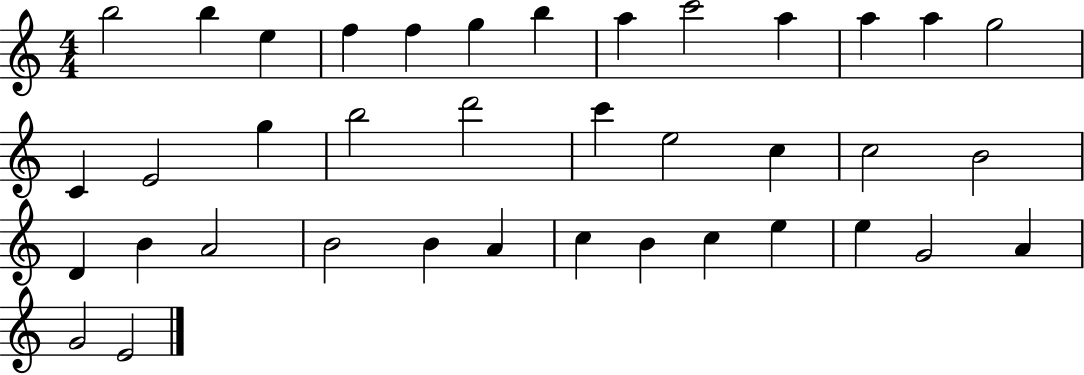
B5/h B5/q E5/q F5/q F5/q G5/q B5/q A5/q C6/h A5/q A5/q A5/q G5/h C4/q E4/h G5/q B5/h D6/h C6/q E5/h C5/q C5/h B4/h D4/q B4/q A4/h B4/h B4/q A4/q C5/q B4/q C5/q E5/q E5/q G4/h A4/q G4/h E4/h